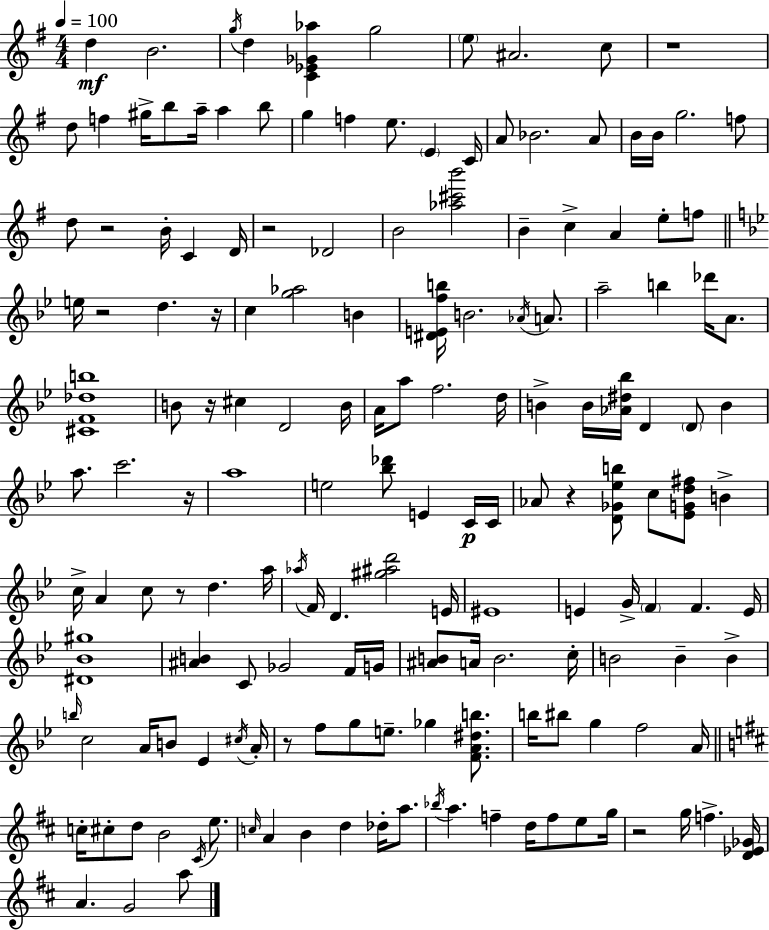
{
  \clef treble
  \numericTimeSignature
  \time 4/4
  \key e \minor
  \tempo 4 = 100
  d''4\mf b'2. | \acciaccatura { g''16 } d''4 <c' ees' ges' aes''>4 g''2 | \parenthesize e''8 ais'2. c''8 | r1 | \break d''8 f''4 gis''16-> b''8 a''16-- a''4 b''8 | g''4 f''4 e''8. \parenthesize e'4 c'16 | a'8 bes'2. a'8 | b'16 b'16 g''2. f''8 | \break d''8 r2 b'16-. c'4 d'16 | r2 des'2 | b'2 <aes'' cis''' b'''>2 | b'4-- c''4-> a'4 e''8-. f''8 | \break \bar "||" \break \key bes \major e''16 r2 d''4. r16 | c''4 <g'' aes''>2 b'4 | <dis' e' f'' b''>16 b'2. \acciaccatura { aes'16 } a'8. | a''2-- b''4 des'''16 a'8. | \break <cis' f' des'' b''>1 | b'8 r16 cis''4 d'2 b'16 | a'16 a''8 f''2. d''16 | b'4-> b'16 <aes' dis'' bes''>16 d'4 \parenthesize d'8 b'4 | \break a''8. c'''2. r16 | a''1 | e''2 <bes'' des'''>8 e'4 c'16\p c'16 | aes'8 r4 <d' ges' ees'' b''>8 c''8 <ees' g' d'' fis''>8 b'4-> | \break c''16-> a'4 c''8 r8 d''4. a''16 | \acciaccatura { aes''16 } f'16 d'4. <gis'' ais'' d'''>2 e'16 | eis'1 | e'4 g'16-> \parenthesize f'4 f'4. e'16 | \break <dis' bes' gis''>1 | <ais' b'>4 c'8 ges'2 f'16 g'16 | <ais' b'>8 a'16 b'2. c''16-. | b'2 b'4-- b'4-> | \break \grace { b''16 } c''2 a'16 b'8 ees'4 \acciaccatura { cis''16 } a'16-. | r8 f''8 g''8 e''8.-- ges''4 <f' a' dis'' b''>8. | b''16 bis''8 g''4 f''2 a'16 | \bar "||" \break \key b \minor c''16-. cis''8-. d''8 b'2 \acciaccatura { cis'16 } e''8. | \grace { c''16 } a'4 b'4 d''4 des''16-. a''8. | \acciaccatura { bes''16 } a''4. f''4-- d''16 f''8 e''8 g''16 | r2 g''16 f''4.-> <d' ees' ges'>16 | \break a'4. g'2 a''8 | \bar "|."
}